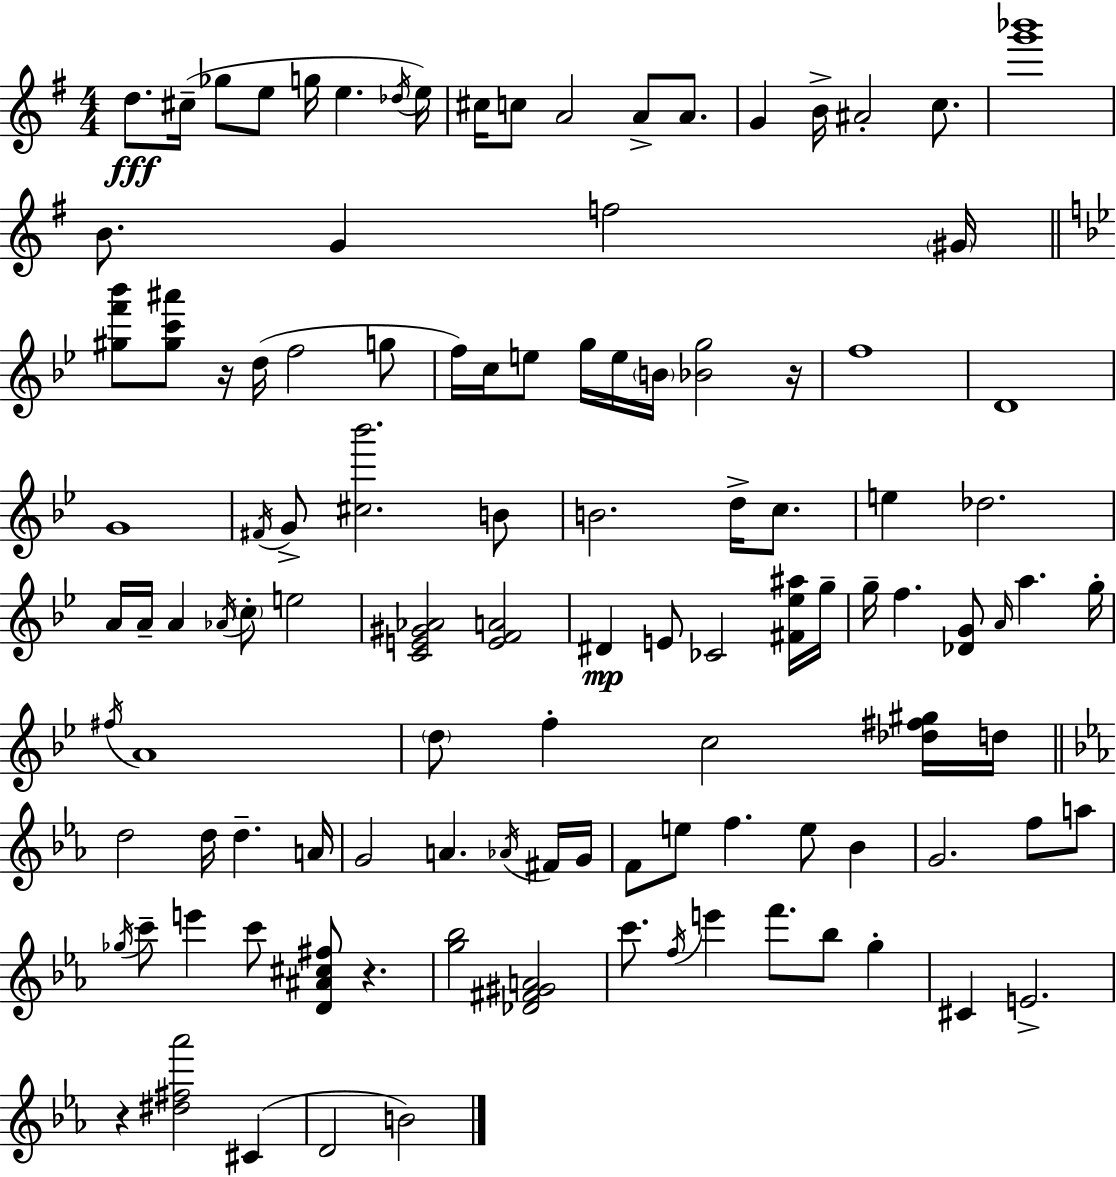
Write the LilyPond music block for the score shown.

{
  \clef treble
  \numericTimeSignature
  \time 4/4
  \key e \minor
  d''8.\fff cis''16--( ges''8 e''8 g''16 e''4. \acciaccatura { des''16 }) e''16 | cis''16 c''8 a'2 a'8-> a'8. | g'4 b'16-> ais'2-. c''8. | <g''' bes'''>1 | \break b'8. g'4 f''2 \parenthesize gis'16 | \bar "||" \break \key g \minor <gis'' f''' bes'''>8 <gis'' c''' ais'''>8 r16 d''16( f''2 g''8 | f''16) c''16 e''8 g''16 e''16 \parenthesize b'16 <bes' g''>2 r16 | f''1 | d'1 | \break g'1 | \acciaccatura { fis'16 } g'8-> <cis'' bes'''>2. b'8 | b'2. d''16-> c''8. | e''4 des''2. | \break a'16 a'16-- a'4 \acciaccatura { aes'16 } \parenthesize c''8-. e''2 | <c' e' gis' aes'>2 <e' f' a'>2 | dis'4\mp e'8 ces'2 <fis' ees'' ais''>16 g''16-- | g''16-- f''4. <des' g'>8 \grace { a'16 } a''4. g''16-. | \break \acciaccatura { fis''16 } a'1 | \parenthesize d''8 f''4-. c''2 <des'' fis'' gis''>16 d''16 | \bar "||" \break \key c \minor d''2 d''16 d''4.-- a'16 | g'2 a'4. \acciaccatura { aes'16 } fis'16 g'16 | f'8 e''8 f''4. e''8 bes'4 | g'2. f''8 a''8 | \break \acciaccatura { ges''16 } c'''8-- e'''4 c'''8 <d' ais' cis'' fis''>8 r4. | <g'' bes''>2 <des' fis' gis' a'>2 | c'''8. \acciaccatura { f''16 } e'''4 f'''8. bes''8 g''4-. | cis'4 e'2.-> | \break r4 <dis'' fis'' aes'''>2 cis'4( | d'2 b'2) | \bar "|."
}